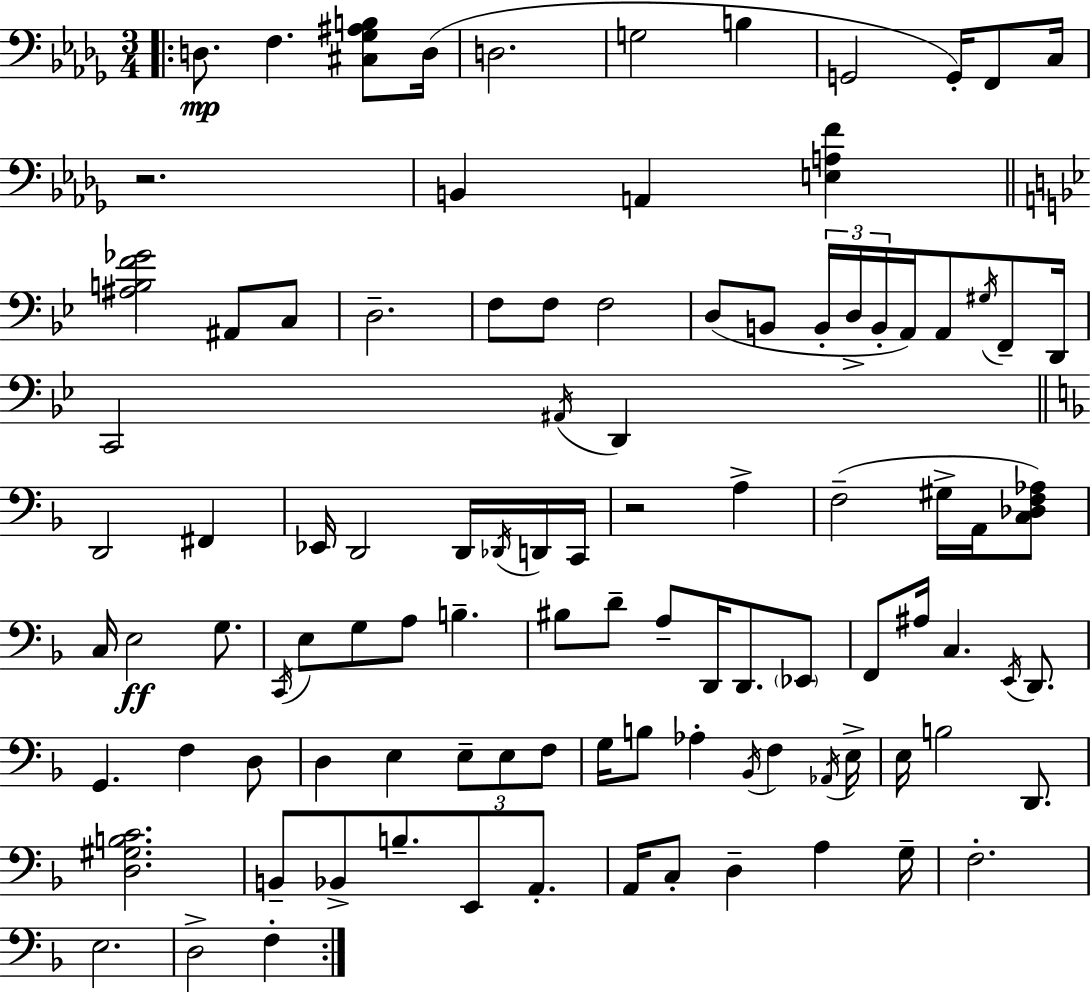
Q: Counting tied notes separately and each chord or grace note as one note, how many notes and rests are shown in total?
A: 101